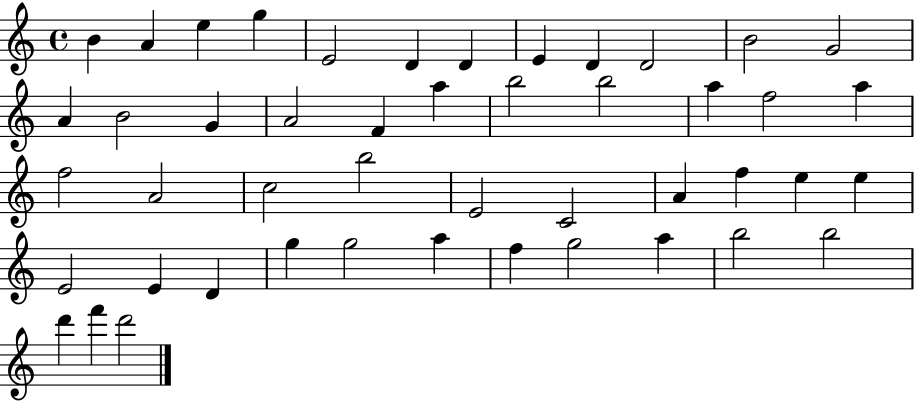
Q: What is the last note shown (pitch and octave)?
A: D6